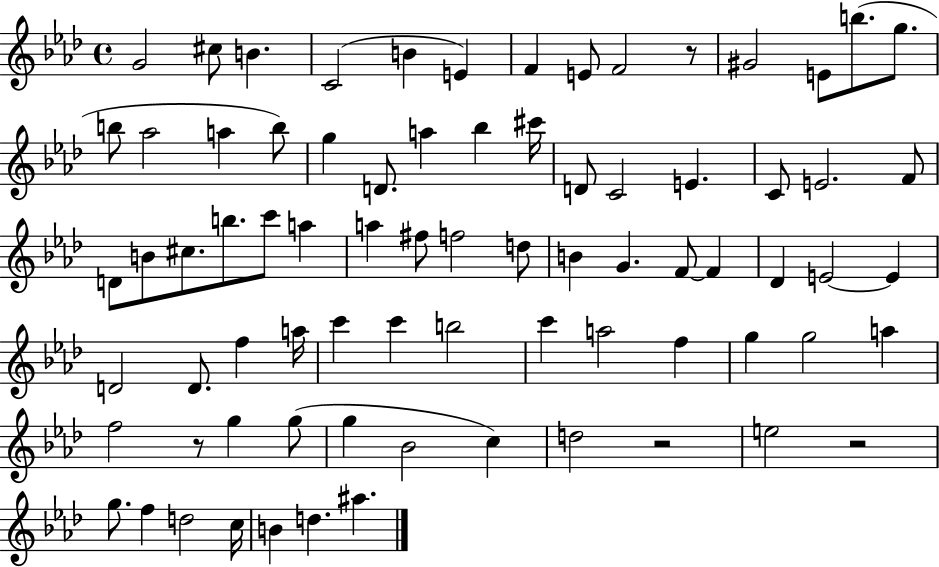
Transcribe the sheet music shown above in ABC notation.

X:1
T:
M:C
L:1/8
K:Ab
G4 ^c =B3 | (C4 =B2 =E2) | F2 =E F4 z | ^G4 =E (=b3/2 =g3/2 |
=b a4 =a2 =b) | g2 =D3/2 =a2 b2 ^c'/2 | =D C4 =E3 | C =E6 F |
=D =B ^c3/2 =b3/2 =c' =a2 | =a2 ^f =f4 =d | =B2 G3 F- F2 | D2 =E4- =E2 |
=D4 =D3/2 f2 =a/2 | c'2 c'2 =b4 | c'2 =a4 f2 | g2 g4 =a2 |
f4 z g2 (g | g2 B4 c2) | =d4 z4 | =e4 z4 |
g3/2 f2 =d4 c/2 | =B2 =d3 ^a3 |]